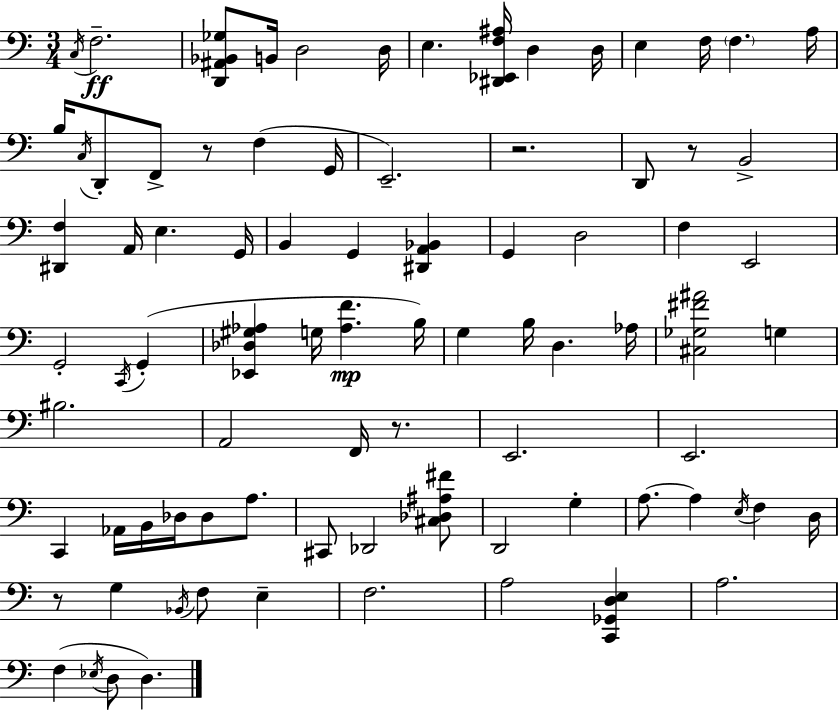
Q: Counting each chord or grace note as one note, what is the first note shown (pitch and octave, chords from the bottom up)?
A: C3